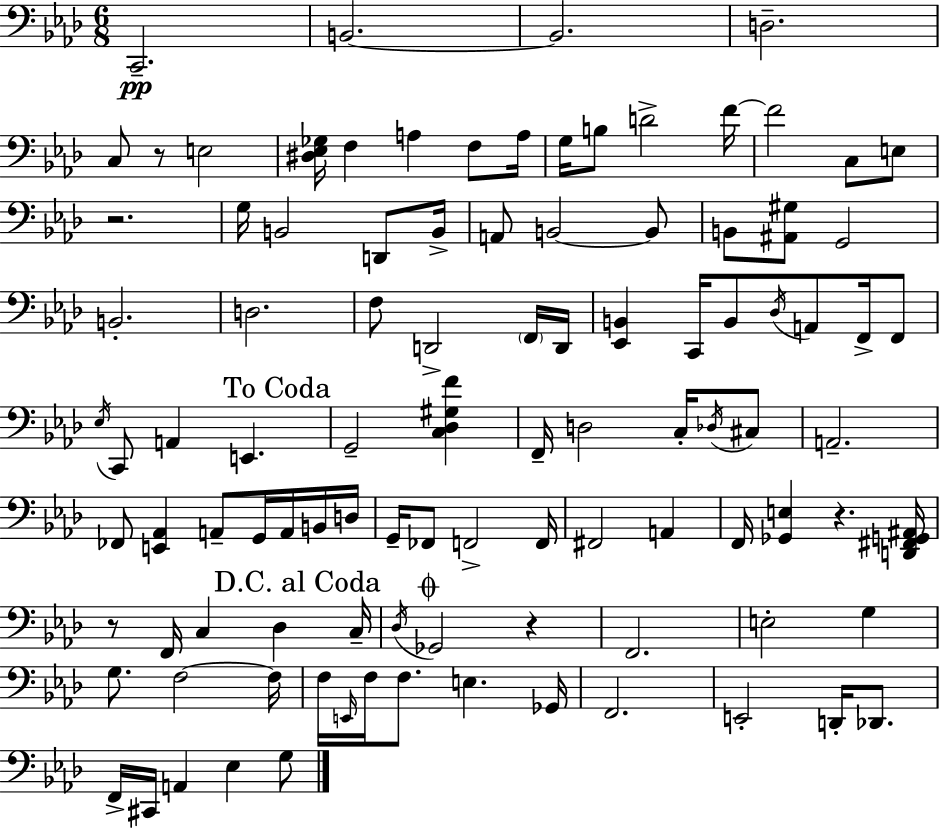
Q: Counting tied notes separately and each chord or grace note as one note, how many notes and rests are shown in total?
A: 101